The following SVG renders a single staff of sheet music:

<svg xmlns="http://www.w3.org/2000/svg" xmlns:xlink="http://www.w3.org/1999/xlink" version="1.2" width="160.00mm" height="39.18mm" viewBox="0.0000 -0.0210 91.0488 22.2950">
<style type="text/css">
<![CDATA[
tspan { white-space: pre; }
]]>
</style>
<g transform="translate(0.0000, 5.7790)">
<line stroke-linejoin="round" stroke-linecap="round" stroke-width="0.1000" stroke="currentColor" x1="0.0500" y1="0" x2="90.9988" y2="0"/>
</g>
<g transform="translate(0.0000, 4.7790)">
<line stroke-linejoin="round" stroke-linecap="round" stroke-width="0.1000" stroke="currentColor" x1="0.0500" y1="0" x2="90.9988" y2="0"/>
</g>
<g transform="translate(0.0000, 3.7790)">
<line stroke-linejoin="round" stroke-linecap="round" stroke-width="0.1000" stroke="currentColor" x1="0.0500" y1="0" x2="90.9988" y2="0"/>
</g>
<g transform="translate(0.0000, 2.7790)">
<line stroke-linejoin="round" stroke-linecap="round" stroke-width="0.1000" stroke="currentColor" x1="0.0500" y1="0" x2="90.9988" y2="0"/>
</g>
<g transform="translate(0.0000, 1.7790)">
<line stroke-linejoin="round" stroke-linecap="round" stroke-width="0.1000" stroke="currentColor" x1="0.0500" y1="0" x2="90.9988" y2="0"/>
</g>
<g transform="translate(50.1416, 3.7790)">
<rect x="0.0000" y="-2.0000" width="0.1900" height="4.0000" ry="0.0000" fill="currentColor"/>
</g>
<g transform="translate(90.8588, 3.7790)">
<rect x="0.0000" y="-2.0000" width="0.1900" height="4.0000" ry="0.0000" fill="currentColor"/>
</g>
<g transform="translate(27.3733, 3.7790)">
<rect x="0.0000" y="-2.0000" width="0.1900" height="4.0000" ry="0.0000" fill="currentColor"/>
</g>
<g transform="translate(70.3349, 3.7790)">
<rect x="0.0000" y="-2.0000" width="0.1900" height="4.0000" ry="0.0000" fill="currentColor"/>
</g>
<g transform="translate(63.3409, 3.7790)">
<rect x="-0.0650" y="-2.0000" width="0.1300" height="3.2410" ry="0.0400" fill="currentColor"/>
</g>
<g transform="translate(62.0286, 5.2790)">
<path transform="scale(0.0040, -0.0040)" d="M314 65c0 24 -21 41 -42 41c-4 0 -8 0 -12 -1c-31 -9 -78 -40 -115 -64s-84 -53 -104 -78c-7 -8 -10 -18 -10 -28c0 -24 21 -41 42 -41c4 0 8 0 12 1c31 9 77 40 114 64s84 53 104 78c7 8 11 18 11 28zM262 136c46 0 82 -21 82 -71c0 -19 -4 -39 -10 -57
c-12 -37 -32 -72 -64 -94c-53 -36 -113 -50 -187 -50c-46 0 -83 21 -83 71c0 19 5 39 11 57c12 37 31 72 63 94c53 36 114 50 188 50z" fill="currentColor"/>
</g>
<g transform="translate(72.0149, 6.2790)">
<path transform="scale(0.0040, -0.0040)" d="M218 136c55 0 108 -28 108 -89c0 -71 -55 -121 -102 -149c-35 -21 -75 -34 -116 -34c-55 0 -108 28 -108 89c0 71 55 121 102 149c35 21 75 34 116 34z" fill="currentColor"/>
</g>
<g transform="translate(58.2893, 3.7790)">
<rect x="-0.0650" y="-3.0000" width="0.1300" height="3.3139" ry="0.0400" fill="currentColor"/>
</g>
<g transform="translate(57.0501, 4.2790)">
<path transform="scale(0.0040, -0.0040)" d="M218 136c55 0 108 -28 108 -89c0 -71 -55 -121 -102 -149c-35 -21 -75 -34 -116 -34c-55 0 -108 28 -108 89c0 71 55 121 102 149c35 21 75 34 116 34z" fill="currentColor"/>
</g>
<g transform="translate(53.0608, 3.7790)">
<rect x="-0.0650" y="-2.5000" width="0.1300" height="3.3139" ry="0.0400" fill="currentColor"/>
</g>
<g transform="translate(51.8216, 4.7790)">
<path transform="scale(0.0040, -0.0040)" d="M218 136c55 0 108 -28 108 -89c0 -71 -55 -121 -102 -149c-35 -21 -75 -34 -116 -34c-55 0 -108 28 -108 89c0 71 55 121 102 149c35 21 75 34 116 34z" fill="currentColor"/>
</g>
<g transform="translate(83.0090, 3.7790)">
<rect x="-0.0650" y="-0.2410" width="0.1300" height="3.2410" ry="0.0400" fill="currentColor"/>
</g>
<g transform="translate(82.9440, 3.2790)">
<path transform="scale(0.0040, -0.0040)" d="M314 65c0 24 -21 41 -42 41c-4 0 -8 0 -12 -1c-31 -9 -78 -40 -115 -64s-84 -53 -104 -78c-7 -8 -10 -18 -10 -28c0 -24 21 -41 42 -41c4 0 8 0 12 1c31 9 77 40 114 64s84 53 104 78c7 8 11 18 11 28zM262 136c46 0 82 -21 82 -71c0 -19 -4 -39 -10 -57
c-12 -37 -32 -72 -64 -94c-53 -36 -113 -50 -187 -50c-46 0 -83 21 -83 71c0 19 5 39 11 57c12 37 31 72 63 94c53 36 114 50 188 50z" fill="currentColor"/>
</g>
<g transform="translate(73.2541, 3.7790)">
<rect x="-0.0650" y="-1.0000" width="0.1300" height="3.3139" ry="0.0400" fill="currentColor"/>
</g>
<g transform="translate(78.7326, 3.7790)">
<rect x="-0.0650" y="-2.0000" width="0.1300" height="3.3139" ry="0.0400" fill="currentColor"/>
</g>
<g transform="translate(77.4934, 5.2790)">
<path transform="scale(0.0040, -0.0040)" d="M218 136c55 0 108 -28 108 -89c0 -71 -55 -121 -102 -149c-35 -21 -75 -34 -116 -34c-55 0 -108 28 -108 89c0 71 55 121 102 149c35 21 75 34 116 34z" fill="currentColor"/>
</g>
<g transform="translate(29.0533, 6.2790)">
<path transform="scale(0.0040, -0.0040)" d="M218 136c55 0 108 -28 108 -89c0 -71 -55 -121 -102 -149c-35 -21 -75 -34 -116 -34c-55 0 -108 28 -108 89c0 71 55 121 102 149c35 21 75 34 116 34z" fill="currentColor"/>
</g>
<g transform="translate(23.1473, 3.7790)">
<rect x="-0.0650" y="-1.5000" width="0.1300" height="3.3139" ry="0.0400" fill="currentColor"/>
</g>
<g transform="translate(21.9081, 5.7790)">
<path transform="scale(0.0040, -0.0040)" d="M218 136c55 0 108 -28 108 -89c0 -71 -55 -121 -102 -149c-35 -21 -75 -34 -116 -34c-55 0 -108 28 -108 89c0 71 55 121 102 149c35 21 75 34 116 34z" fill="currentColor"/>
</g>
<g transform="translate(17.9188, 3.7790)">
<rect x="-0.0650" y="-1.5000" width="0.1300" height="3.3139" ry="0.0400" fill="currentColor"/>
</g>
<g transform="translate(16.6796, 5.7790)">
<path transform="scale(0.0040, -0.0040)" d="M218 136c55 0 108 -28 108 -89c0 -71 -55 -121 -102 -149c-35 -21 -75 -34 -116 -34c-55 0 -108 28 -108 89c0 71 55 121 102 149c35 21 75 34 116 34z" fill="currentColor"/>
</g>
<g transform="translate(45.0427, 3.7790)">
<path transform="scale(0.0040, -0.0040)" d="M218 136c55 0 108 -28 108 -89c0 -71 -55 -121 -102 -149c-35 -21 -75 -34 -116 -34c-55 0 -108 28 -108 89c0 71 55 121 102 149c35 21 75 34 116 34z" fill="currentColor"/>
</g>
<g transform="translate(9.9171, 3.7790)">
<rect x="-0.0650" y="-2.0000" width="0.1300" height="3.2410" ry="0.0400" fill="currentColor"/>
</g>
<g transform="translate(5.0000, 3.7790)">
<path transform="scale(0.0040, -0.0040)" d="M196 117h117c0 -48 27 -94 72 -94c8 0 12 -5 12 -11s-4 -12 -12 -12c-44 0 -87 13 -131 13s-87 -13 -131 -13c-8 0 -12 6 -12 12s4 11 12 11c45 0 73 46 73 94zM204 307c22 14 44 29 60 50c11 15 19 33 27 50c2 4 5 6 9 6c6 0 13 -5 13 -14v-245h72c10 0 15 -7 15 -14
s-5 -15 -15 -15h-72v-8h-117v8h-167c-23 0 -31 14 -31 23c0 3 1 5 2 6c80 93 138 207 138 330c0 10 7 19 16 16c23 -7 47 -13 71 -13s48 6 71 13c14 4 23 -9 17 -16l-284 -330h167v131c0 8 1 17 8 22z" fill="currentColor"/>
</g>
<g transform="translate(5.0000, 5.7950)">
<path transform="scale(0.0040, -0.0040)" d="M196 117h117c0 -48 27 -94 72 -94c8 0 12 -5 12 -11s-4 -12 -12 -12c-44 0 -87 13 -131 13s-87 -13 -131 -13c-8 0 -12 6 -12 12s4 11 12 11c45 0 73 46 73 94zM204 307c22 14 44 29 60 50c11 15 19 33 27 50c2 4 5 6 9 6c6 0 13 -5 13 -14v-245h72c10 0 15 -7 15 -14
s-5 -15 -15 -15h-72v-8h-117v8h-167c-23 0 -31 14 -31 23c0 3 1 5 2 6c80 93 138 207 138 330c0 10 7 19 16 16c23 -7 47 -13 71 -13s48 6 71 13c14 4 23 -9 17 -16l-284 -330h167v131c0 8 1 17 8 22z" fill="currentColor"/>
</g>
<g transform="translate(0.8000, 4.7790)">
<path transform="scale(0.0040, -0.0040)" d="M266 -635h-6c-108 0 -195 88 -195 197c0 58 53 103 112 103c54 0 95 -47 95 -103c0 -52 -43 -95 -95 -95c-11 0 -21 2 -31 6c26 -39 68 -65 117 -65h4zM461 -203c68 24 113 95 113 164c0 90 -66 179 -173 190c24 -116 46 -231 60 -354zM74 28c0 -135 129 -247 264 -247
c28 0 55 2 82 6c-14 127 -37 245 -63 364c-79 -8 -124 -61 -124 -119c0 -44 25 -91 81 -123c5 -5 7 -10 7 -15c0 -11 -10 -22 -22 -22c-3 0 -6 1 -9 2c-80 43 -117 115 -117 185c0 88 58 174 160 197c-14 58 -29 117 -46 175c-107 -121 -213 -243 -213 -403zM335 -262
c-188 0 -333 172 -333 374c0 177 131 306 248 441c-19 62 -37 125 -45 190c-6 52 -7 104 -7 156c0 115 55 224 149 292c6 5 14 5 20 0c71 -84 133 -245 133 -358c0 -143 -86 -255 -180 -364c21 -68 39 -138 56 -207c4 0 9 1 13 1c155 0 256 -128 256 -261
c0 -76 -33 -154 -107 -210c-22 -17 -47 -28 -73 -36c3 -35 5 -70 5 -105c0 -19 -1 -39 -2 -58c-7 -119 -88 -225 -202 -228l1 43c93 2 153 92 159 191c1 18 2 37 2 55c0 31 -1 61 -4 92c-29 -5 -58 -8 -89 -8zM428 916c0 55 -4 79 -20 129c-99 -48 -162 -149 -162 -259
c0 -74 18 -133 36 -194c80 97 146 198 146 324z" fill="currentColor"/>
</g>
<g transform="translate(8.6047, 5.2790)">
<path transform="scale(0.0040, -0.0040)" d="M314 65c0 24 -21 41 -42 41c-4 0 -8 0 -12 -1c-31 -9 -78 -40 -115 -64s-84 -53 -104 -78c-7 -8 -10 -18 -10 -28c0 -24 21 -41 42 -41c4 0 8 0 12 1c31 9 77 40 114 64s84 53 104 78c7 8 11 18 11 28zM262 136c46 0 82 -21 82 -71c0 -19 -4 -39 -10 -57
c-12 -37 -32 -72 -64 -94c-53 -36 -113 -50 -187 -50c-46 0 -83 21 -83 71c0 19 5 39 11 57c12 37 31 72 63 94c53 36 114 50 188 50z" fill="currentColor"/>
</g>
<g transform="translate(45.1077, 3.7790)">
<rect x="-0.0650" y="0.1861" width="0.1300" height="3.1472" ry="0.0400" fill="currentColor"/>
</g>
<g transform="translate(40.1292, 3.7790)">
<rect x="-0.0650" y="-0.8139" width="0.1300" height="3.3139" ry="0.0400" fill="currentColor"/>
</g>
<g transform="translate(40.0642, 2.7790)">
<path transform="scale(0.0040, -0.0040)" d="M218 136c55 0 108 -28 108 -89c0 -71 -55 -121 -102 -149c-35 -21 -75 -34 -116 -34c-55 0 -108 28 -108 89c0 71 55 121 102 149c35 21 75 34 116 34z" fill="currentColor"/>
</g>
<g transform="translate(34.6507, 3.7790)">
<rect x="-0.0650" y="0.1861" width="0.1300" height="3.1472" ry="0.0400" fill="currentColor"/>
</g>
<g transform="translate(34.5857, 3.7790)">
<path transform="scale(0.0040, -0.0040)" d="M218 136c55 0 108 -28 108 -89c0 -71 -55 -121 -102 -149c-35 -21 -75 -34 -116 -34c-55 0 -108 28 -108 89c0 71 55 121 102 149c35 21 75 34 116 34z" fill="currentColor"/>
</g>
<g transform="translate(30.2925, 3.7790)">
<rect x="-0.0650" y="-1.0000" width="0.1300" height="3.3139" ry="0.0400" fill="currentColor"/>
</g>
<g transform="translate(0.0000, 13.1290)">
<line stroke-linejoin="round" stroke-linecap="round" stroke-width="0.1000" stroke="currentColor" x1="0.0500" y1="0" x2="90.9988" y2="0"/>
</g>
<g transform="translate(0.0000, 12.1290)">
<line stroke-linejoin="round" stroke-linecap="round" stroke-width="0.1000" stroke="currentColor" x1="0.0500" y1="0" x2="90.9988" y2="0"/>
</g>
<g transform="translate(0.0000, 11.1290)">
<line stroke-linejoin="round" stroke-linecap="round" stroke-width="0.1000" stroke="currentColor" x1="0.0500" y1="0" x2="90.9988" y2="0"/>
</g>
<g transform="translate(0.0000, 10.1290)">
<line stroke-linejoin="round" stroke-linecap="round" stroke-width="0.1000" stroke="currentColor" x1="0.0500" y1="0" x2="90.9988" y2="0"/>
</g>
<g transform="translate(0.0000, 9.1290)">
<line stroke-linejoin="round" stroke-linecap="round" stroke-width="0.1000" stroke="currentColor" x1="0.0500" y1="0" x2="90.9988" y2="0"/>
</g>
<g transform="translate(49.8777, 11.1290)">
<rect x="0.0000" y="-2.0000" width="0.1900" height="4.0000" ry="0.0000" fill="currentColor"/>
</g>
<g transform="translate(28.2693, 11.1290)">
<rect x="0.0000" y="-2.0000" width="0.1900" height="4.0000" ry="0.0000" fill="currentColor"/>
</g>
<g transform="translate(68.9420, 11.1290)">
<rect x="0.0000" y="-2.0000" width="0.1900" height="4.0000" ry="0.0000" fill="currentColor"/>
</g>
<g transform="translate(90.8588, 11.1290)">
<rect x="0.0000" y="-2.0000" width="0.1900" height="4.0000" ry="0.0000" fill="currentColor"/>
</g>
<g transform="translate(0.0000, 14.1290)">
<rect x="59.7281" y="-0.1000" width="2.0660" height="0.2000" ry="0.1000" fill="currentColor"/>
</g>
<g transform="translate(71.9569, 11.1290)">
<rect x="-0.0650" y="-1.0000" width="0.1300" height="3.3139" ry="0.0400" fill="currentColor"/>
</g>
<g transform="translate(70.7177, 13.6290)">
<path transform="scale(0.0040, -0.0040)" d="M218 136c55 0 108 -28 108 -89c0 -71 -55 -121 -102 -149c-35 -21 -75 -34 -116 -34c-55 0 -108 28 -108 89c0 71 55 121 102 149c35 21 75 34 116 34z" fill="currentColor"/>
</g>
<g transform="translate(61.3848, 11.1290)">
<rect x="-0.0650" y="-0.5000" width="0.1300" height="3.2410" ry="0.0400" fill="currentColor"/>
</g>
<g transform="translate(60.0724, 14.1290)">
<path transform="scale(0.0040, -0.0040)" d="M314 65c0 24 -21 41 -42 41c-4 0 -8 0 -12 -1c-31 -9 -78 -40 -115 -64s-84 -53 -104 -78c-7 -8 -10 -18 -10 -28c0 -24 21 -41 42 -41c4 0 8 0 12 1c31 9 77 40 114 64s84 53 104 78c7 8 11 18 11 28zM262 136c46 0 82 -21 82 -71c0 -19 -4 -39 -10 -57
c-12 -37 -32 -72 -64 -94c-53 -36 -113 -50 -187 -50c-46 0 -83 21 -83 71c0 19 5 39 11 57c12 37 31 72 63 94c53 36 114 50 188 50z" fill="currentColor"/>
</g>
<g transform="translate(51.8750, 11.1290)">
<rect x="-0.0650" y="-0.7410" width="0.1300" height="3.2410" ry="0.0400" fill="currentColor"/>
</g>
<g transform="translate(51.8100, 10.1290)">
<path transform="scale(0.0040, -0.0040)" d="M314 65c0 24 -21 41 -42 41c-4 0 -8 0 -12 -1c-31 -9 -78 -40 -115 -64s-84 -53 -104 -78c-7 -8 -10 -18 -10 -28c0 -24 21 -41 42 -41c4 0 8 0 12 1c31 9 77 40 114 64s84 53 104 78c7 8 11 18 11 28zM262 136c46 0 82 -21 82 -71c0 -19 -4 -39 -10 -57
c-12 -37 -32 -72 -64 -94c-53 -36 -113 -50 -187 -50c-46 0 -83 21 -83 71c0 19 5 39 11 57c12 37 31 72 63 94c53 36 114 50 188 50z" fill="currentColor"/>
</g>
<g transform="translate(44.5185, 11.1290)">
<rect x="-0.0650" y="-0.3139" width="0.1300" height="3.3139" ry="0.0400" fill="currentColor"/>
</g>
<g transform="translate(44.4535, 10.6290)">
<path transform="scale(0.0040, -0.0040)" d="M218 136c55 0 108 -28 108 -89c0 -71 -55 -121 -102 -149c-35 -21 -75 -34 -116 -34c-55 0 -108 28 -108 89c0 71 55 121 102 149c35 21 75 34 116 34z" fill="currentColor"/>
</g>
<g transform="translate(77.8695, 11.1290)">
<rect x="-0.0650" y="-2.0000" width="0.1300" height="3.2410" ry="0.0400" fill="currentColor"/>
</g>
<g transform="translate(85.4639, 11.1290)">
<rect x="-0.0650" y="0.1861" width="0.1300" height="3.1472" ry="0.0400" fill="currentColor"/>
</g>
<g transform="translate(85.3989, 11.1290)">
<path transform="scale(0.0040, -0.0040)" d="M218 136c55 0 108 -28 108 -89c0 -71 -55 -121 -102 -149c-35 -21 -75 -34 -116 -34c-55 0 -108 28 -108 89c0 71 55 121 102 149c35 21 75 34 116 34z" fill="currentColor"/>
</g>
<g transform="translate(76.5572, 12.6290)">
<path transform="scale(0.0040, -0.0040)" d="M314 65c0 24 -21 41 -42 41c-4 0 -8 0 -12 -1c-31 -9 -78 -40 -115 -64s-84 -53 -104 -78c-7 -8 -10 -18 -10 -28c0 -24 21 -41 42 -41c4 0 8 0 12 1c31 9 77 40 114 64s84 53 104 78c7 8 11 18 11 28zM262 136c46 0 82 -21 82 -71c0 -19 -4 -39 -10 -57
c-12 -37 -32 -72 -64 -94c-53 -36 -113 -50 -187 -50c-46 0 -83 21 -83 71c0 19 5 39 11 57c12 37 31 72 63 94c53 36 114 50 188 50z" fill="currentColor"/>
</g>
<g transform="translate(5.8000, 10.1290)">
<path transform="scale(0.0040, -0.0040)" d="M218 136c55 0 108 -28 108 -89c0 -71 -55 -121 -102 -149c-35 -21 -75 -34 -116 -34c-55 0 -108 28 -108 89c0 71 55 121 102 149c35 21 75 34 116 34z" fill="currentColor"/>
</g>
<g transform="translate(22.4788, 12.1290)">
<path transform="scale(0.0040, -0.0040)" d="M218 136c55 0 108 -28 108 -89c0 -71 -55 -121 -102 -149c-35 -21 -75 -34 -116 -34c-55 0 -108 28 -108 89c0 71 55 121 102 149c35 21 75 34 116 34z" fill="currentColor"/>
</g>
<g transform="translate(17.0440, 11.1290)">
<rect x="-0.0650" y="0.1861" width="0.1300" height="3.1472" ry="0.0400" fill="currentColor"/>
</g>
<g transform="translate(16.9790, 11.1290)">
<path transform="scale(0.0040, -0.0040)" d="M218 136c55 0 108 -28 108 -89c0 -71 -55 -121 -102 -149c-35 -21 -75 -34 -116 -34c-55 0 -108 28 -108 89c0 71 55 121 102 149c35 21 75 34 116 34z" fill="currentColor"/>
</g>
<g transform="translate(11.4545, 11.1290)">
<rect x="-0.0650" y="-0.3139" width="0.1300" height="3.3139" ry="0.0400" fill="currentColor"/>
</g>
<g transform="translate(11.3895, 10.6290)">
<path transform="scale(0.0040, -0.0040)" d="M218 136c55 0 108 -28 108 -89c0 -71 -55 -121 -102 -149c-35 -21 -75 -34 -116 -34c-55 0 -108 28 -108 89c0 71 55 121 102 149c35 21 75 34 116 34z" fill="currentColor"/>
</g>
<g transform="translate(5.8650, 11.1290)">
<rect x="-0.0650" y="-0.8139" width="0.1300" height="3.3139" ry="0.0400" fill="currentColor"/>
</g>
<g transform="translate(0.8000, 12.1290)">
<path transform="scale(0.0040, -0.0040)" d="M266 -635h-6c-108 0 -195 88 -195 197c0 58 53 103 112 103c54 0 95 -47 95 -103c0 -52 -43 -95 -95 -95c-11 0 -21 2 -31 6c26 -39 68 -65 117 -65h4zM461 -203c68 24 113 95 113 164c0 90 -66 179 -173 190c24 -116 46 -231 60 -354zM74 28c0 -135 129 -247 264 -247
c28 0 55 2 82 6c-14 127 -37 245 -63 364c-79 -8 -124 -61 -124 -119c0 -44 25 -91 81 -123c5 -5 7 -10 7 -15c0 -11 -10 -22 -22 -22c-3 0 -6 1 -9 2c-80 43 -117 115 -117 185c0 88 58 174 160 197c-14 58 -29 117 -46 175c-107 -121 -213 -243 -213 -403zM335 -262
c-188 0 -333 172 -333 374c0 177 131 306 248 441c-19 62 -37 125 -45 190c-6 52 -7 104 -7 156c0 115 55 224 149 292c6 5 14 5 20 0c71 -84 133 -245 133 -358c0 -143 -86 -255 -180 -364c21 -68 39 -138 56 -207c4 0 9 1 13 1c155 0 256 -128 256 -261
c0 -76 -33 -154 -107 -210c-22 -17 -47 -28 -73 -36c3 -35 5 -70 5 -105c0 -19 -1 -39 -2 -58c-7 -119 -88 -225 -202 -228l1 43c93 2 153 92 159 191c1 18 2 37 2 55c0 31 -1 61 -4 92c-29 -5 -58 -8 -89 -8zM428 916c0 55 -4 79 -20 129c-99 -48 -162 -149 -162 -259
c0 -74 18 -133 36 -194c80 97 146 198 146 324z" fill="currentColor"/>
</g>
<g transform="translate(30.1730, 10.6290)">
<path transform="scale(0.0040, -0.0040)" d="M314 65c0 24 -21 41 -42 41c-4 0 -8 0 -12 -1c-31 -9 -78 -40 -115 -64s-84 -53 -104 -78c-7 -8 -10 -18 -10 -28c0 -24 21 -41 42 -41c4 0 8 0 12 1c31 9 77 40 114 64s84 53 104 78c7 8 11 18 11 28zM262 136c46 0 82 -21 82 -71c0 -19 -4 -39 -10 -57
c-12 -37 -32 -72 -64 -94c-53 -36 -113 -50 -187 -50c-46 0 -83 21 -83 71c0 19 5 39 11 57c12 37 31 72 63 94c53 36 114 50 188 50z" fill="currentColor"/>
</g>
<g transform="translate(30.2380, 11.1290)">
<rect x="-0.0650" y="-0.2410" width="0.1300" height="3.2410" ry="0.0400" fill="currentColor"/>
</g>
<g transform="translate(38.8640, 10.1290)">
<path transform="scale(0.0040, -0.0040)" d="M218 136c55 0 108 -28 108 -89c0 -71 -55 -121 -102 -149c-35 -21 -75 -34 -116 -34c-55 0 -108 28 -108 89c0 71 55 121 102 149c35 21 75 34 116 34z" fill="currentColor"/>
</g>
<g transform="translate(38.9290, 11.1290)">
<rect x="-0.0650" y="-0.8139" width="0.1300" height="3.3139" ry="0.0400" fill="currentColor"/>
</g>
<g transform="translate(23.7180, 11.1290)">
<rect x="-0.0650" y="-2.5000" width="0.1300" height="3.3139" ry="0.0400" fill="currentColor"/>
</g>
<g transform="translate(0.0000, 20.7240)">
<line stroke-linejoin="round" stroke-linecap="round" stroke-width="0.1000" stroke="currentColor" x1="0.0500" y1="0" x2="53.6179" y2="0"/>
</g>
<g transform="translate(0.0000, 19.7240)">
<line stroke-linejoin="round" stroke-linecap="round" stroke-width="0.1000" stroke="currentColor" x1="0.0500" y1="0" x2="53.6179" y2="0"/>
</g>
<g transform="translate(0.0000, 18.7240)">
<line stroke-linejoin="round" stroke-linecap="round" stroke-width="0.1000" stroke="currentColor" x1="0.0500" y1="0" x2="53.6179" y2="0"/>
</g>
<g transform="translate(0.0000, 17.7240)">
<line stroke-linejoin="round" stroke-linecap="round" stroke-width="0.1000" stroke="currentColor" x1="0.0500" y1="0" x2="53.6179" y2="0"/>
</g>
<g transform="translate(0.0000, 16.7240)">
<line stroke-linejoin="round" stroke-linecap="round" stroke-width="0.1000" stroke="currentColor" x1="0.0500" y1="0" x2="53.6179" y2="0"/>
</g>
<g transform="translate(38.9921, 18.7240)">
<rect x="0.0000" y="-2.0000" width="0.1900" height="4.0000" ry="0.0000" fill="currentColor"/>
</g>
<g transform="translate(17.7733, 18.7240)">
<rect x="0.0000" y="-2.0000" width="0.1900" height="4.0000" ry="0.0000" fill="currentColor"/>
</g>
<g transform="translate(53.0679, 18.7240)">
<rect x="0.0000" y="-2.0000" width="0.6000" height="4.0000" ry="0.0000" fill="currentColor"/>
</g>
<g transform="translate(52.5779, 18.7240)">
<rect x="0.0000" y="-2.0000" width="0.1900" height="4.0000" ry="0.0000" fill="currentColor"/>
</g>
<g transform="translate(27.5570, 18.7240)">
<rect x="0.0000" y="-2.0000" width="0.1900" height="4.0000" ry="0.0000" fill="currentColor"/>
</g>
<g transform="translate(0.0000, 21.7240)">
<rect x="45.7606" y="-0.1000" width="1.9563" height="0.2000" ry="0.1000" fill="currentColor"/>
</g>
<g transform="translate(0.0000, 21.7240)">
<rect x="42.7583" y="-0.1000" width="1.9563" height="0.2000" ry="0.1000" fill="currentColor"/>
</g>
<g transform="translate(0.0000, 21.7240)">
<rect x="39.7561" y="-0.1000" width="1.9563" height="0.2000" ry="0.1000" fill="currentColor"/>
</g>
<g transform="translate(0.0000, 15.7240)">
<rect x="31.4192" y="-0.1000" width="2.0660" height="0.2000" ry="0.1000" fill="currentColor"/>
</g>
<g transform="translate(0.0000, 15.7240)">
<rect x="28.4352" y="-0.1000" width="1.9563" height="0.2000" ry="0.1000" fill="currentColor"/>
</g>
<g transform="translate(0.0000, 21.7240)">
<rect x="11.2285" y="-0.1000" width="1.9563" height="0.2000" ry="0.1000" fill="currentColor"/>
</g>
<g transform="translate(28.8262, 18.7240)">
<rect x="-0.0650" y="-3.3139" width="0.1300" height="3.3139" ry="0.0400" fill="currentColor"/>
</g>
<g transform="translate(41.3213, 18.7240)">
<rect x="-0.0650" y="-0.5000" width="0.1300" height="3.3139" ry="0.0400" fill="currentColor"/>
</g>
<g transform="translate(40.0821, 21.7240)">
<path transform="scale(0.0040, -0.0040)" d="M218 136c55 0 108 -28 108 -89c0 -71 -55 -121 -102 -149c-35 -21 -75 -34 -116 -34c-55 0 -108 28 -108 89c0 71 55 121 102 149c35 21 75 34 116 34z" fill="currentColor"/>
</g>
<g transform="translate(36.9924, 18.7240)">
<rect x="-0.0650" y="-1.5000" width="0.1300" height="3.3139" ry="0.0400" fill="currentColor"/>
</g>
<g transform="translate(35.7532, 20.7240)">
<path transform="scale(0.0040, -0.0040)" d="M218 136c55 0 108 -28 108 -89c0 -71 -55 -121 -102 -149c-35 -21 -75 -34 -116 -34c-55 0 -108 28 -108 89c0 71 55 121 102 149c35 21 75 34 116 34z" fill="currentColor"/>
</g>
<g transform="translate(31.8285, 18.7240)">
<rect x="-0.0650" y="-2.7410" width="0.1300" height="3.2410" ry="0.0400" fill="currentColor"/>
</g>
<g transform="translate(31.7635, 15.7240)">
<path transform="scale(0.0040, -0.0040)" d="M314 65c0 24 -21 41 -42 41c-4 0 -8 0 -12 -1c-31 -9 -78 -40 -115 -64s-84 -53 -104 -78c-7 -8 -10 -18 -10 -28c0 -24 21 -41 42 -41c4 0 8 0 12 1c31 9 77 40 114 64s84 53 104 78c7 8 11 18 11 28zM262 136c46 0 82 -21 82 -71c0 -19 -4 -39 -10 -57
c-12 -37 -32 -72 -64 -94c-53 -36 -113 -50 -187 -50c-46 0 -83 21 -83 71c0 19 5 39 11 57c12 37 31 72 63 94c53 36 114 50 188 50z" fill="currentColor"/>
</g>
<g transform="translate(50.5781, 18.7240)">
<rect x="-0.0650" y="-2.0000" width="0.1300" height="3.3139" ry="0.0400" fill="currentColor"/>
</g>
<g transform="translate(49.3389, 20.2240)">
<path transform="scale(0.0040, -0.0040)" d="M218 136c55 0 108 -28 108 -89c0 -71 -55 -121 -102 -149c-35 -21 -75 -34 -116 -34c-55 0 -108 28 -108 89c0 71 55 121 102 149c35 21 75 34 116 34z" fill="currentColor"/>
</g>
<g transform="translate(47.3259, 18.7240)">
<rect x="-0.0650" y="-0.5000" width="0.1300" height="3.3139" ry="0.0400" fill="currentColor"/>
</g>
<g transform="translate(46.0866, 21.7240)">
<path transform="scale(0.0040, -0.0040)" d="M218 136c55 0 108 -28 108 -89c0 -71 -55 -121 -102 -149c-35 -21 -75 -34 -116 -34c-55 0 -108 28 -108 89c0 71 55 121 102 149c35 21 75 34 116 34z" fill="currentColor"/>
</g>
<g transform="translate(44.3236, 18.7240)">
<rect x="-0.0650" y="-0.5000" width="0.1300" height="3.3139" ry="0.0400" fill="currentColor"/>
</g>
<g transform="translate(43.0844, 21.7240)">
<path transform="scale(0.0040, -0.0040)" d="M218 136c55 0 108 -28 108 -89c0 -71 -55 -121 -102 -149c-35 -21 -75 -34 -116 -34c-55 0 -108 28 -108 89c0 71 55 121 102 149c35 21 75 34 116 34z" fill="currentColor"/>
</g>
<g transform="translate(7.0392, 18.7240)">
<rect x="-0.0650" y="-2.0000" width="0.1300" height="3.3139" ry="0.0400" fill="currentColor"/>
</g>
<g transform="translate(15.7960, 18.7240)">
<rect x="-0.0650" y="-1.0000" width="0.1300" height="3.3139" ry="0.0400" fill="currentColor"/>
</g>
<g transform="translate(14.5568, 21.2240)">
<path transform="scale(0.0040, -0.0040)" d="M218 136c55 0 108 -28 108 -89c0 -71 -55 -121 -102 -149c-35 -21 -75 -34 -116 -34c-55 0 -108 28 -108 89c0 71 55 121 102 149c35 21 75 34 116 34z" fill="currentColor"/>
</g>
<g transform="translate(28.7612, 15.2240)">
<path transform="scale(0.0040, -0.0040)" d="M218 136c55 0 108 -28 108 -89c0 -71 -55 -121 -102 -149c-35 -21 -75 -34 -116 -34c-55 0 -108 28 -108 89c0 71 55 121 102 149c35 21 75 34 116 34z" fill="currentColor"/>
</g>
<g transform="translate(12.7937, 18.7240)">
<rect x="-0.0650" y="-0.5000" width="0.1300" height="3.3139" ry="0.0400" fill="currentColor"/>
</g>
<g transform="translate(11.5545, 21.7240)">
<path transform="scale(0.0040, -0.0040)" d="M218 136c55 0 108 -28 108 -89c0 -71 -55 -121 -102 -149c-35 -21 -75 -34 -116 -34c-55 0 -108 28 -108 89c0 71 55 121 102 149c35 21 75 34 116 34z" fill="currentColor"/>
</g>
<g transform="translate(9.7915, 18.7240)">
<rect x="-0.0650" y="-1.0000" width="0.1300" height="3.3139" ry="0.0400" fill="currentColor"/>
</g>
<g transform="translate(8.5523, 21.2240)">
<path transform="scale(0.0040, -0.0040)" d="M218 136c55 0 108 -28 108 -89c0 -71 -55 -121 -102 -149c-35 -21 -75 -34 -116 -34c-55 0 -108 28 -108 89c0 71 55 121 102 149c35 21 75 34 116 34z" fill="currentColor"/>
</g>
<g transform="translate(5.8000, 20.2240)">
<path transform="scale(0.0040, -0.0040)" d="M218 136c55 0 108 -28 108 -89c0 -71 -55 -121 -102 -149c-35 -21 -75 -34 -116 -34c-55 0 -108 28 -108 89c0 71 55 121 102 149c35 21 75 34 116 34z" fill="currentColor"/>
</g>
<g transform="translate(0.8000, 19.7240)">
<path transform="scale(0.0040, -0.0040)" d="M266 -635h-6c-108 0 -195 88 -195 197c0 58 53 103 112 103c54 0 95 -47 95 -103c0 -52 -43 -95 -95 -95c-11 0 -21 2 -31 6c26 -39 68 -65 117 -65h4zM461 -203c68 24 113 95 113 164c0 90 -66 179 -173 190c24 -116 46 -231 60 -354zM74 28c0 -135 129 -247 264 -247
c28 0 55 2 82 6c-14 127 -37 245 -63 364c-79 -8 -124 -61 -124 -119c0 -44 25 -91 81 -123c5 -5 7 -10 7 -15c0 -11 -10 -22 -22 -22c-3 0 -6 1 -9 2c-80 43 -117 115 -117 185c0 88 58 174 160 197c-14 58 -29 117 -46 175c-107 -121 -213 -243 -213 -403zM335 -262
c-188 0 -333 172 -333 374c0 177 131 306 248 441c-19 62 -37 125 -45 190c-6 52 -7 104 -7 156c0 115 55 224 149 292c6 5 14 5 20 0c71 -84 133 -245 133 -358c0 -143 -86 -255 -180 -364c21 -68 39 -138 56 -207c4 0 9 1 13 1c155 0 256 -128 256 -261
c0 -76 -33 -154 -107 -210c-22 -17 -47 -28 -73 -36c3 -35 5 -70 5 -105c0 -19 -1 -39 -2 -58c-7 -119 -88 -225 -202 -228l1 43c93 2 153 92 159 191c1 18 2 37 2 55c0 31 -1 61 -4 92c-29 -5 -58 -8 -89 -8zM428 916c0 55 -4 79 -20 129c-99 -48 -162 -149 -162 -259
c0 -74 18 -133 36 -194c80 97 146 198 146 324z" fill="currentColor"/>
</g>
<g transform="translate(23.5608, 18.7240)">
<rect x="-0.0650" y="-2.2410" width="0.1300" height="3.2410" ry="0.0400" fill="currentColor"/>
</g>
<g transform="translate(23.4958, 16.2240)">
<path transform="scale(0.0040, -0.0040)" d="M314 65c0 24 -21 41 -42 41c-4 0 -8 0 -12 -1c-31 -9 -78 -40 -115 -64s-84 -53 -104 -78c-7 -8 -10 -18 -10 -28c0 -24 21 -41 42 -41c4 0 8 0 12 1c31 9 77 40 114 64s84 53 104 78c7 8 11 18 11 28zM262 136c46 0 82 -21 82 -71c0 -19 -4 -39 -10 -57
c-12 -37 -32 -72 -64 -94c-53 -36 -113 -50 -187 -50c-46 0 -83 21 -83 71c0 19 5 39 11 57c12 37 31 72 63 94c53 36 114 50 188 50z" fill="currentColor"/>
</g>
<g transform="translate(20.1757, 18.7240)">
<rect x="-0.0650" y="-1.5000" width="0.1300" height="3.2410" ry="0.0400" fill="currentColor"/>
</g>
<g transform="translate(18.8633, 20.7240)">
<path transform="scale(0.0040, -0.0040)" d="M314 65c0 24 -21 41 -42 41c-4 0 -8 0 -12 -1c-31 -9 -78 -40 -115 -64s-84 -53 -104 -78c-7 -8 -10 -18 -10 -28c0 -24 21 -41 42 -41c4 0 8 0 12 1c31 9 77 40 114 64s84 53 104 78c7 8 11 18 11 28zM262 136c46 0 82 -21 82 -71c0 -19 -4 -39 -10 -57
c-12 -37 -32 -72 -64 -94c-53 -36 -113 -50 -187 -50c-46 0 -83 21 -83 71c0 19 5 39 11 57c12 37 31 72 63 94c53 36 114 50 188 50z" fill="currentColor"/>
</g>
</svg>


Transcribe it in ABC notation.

X:1
T:
M:4/4
L:1/8
K:C
F4 E2 E2 | D2 B2 d2 B2 | G2 A2 F4 | D2 F2 c4 |
d2 c2 B2 G2 | c4 d2 c2 | d4 C4 | D2 F4 B2 |
F2 D2 C2 D2 | E4 g4 | b2 a4 E2 | C2 C2 C2 F2 |]